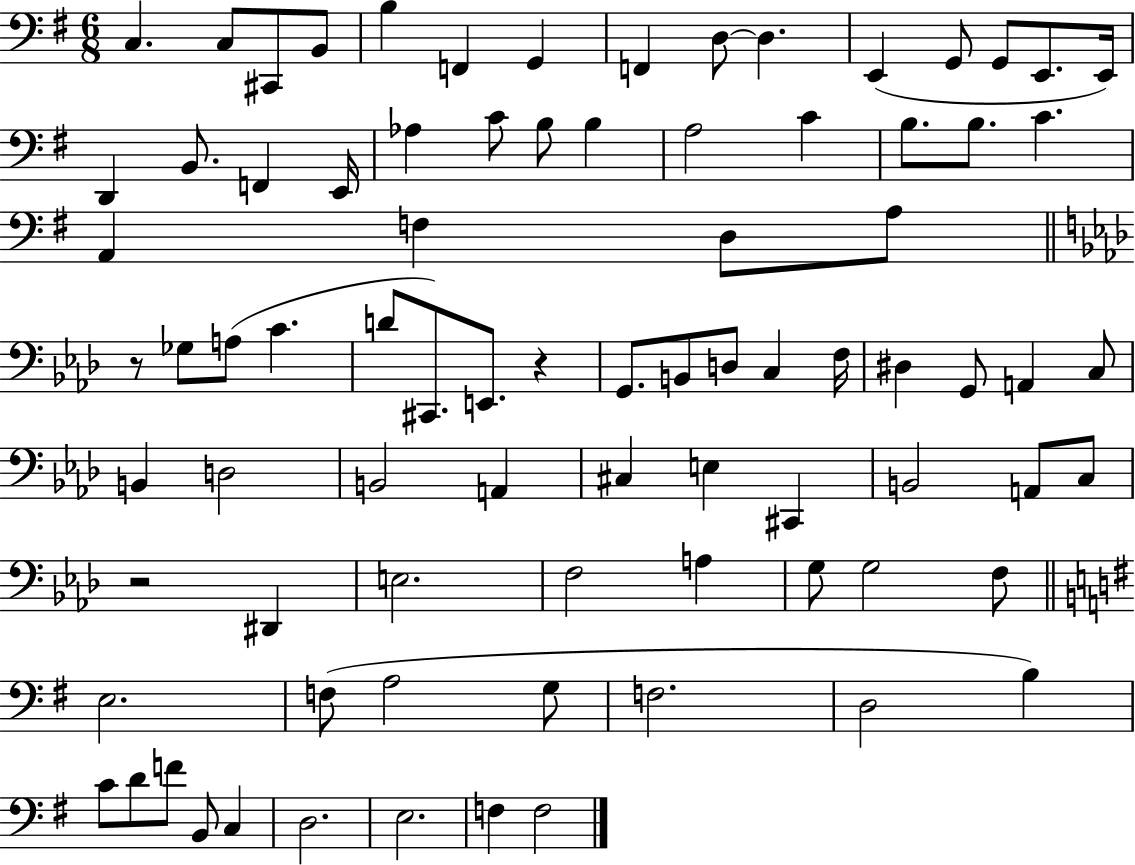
X:1
T:
M:6/8
L:1/8
K:G clef=bass
C,3 C, ^C,, B,, | B,2 =F,,2 G,,2 | =F,,2 D,- D,3 | (E,,2 G,, G,, E,,3/2 E,,/2) |
D,,2 B,,3/2 =F,,2 E,,/2 | _A,2 C B, B,2 | A,4 C2 | B,3/2 B,3/2 C3 |
A,,2 =F,2 D, A, ||
K:Fm clef=bass
z _G, (=A, C3 | =D ^C,,3/2) =E,,3/2 z2 | G,,3/2 =B,, =D, C,2 F,/2 | ^D,2 G,, =A,,2 C, |
=B,,2 =D,4 | =B,,4 =A,,2 | ^C,2 =E,2 ^C,,2 | =B,,4 =A,, C, |
z4 ^D,,2 | =E,6 | F,4 =A,2 | G, G,4 F, ||
K:G clef=bass
E,6 | (=F, A,4 G, | =F,6 | D,4 B,2) |
C D =F B,, C,2 | D,6 | E,6 | =F,2 =F,4 |]